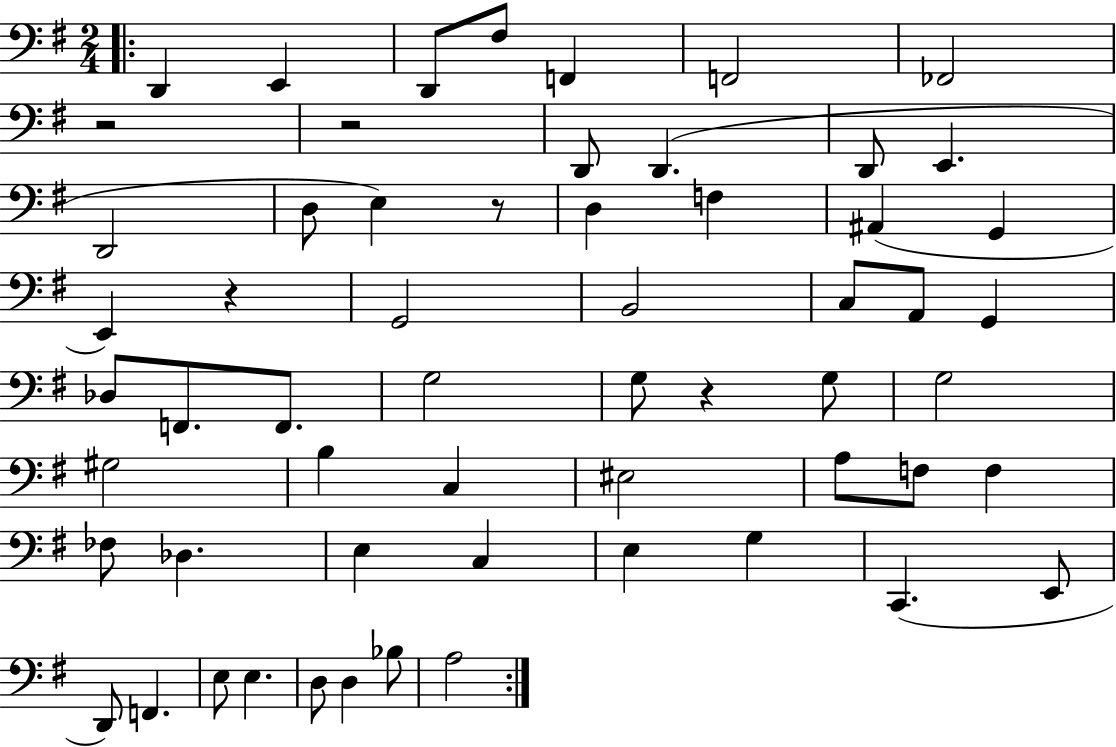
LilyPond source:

{
  \clef bass
  \numericTimeSignature
  \time 2/4
  \key g \major
  \repeat volta 2 { \bar ".|:" d,4 e,4 | d,8 fis8 f,4 | f,2 | fes,2 | \break r2 | r2 | d,8 d,4.( | d,8 e,4. | \break d,2 | d8 e4) r8 | d4 f4 | ais,4( g,4 | \break e,4) r4 | g,2 | b,2 | c8 a,8 g,4 | \break des8 f,8. f,8. | g2 | g8 r4 g8 | g2 | \break gis2 | b4 c4 | eis2 | a8 f8 f4 | \break fes8 des4. | e4 c4 | e4 g4 | c,4.( e,8 | \break d,8) f,4. | e8 e4. | d8 d4 bes8 | a2 | \break }
}